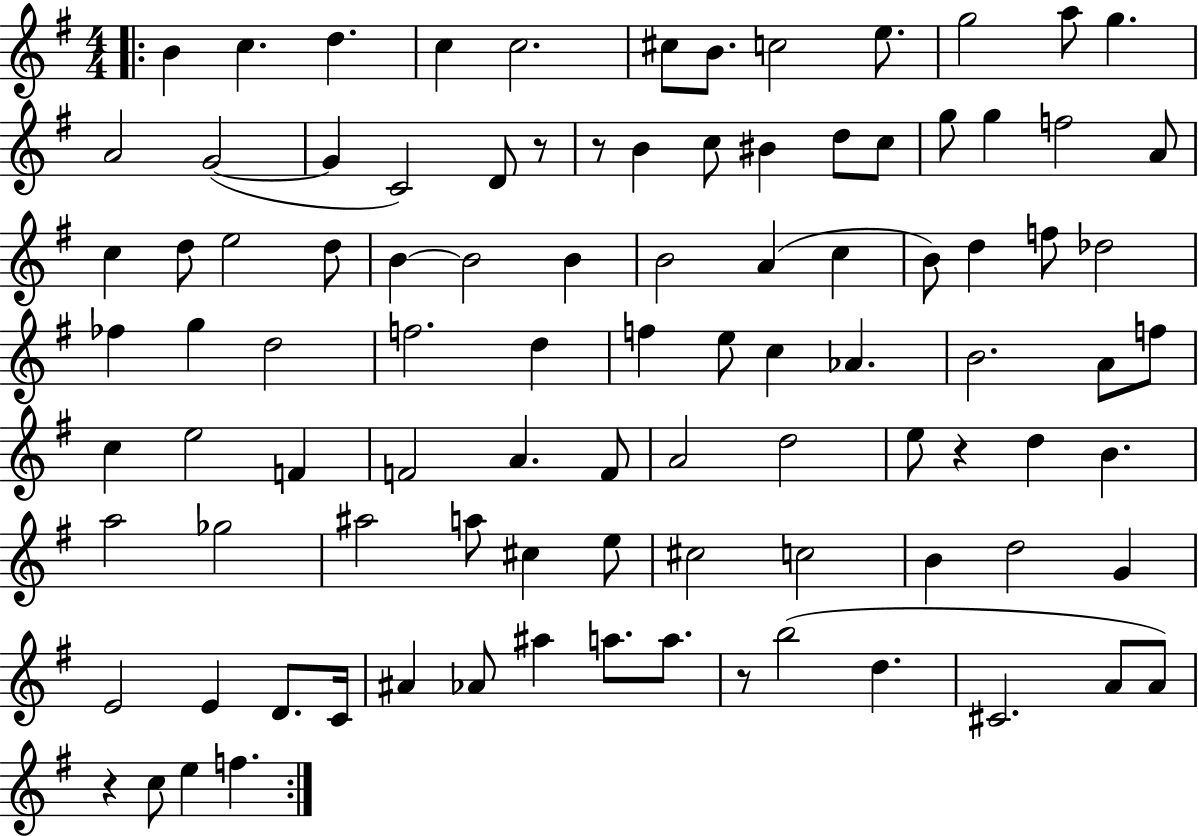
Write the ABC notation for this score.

X:1
T:
M:4/4
L:1/8
K:G
|: B2 c3 d3 | c2 c6 | ^c B3/2 =c4 e3/2 | g4 a g3 |
A4 (G4- | G2 C4) D z | z B2 c ^B2 d c | g g2 =f4 A |
c2 d e4 d | B2- B4 B2 | B4 (A2 c2 | B) d2 =f _d4 |
_f2 g2 d4 | =f6 d2 | =f2 e c2 _A3 | B6 A =f |
c2 e4 =F2 | =F4 A3 =F | A4 d4 | e z2 d2 B3 |
a4 _g4 | ^a4 =a ^c2 e | ^c4 =c4 | B2 d4 G2 |
E4 E2 D3/2 C/2 | ^A2 _A ^a2 =a3/2 =a3/2 | z (b4 d3 | ^C6 A A) |
z2 c e2 =f3 :|